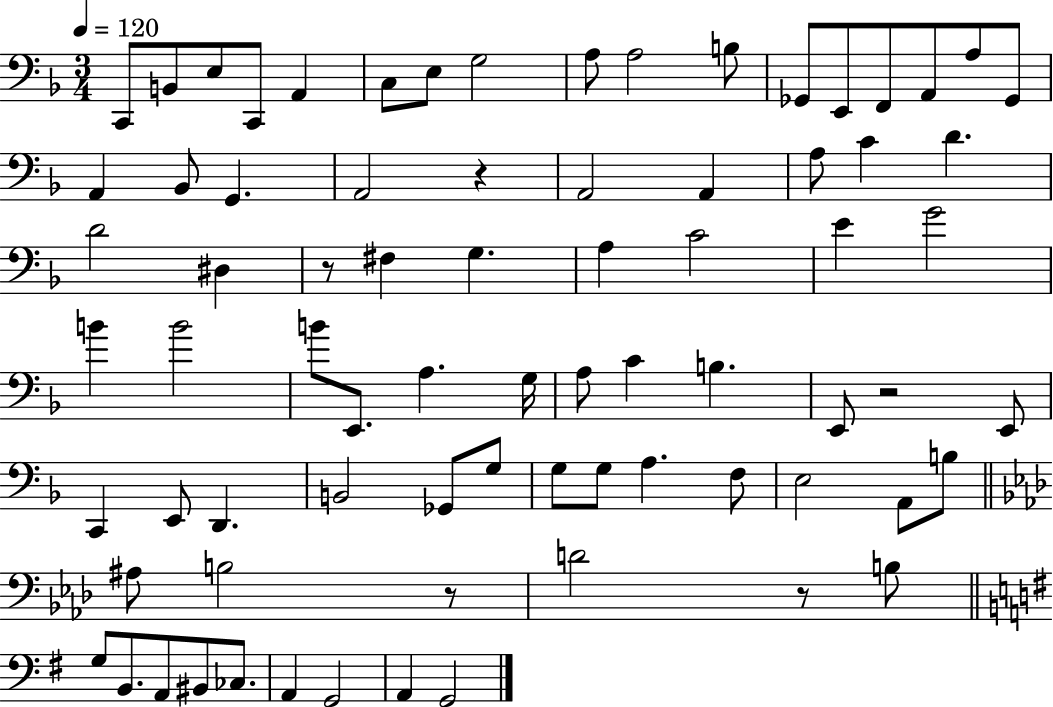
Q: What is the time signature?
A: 3/4